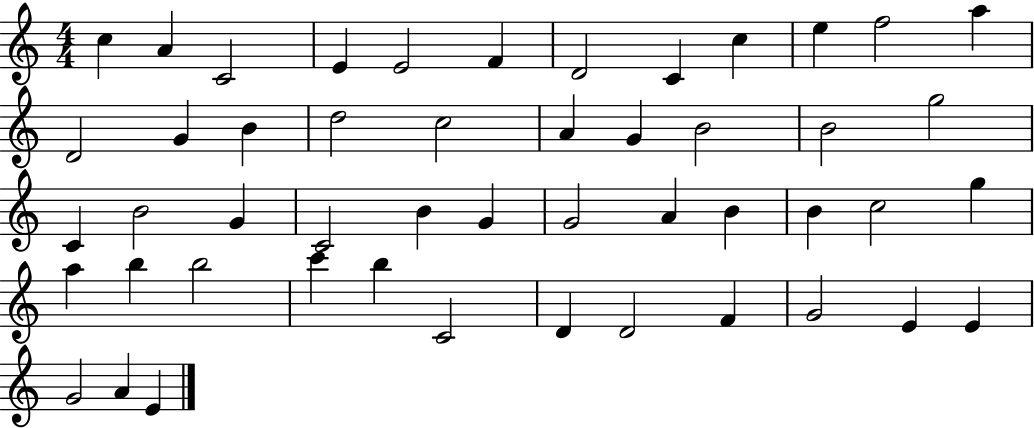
{
  \clef treble
  \numericTimeSignature
  \time 4/4
  \key c \major
  c''4 a'4 c'2 | e'4 e'2 f'4 | d'2 c'4 c''4 | e''4 f''2 a''4 | \break d'2 g'4 b'4 | d''2 c''2 | a'4 g'4 b'2 | b'2 g''2 | \break c'4 b'2 g'4 | c'2 b'4 g'4 | g'2 a'4 b'4 | b'4 c''2 g''4 | \break a''4 b''4 b''2 | c'''4 b''4 c'2 | d'4 d'2 f'4 | g'2 e'4 e'4 | \break g'2 a'4 e'4 | \bar "|."
}